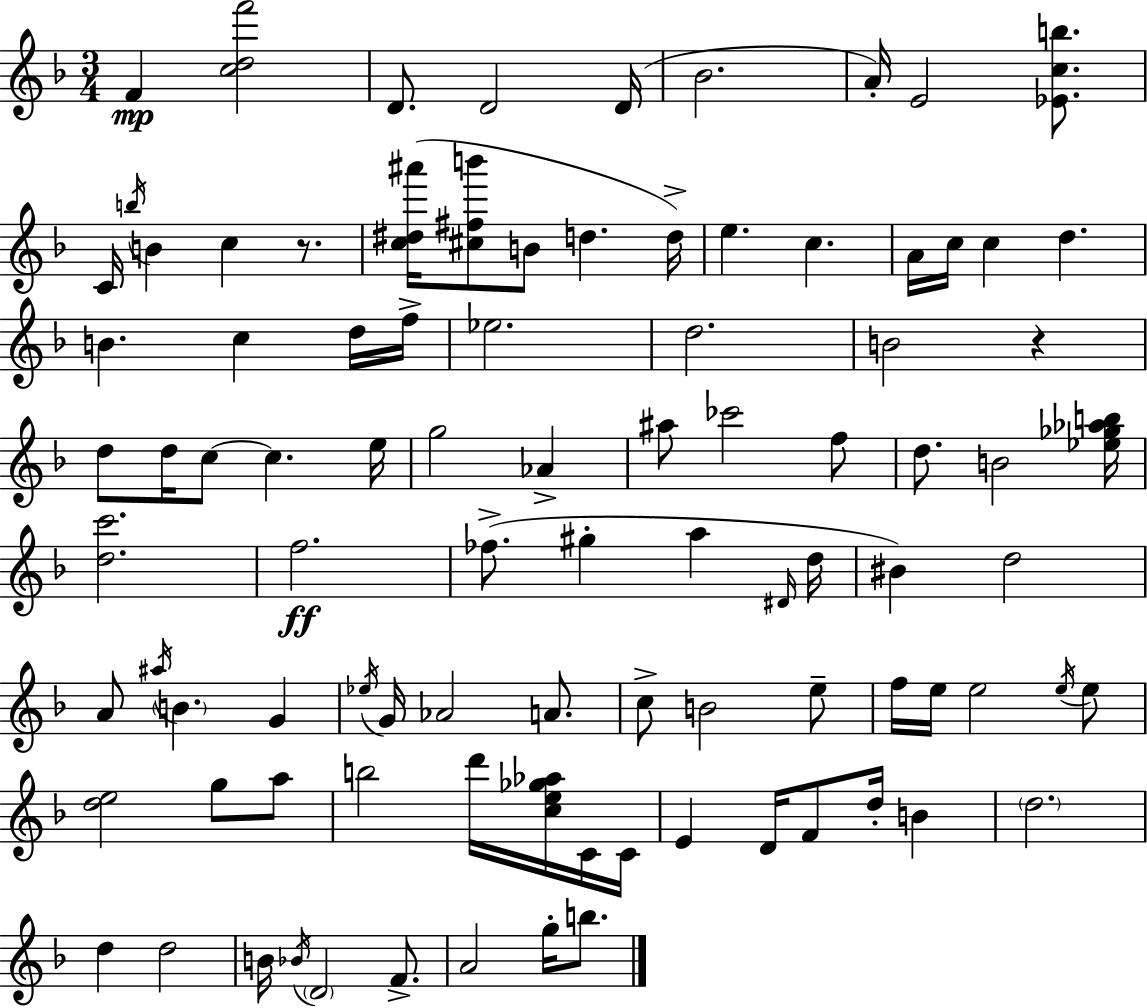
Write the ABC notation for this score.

X:1
T:
M:3/4
L:1/8
K:F
!mp!F2 [cdf']4 | D3/2 D4 (D/2 | B6 | .A/2) E4 [_Ec=b]3/2 |
C/2 {/=b/2} =B2 c2 z3/2 | ([c^d^a']/2 [^c^f=b'] =B =d3 !accent!=d/2) | e3 c3 | A/2 c/2 c2 d3 |
=B3 c2 d/2 !accent!f/2 | _e6 | d6 | =B4 z2 |
d d/2 c- c3 e/2 | g4 !accent!_A2 | ^a _c'4 f | d3/2 =B4 [_e_g_a=b]/2 |
[dc']6 | !ff!f6 | (!accent!_f3/2 .^g2 a2 {^D/2} =d/2 | ^B2) d4 |
A {/^a/2} =B3 G2 | {/_e/2} G/2 _A4 =A3/2 | !accent!c =B4 !tenuto!e | f/2 e/2 e4 {/e/2} e |
[de]4 g a | =b4 d'/2 [ce_g_a]/2 C/2 C/2 | E2 D/2 F .d/2 =B2 | d6 |
d2 d4 | =B/2 {/_B/2} D4 !accent!F3/2 | A4 .g/2 =b3/2 |]